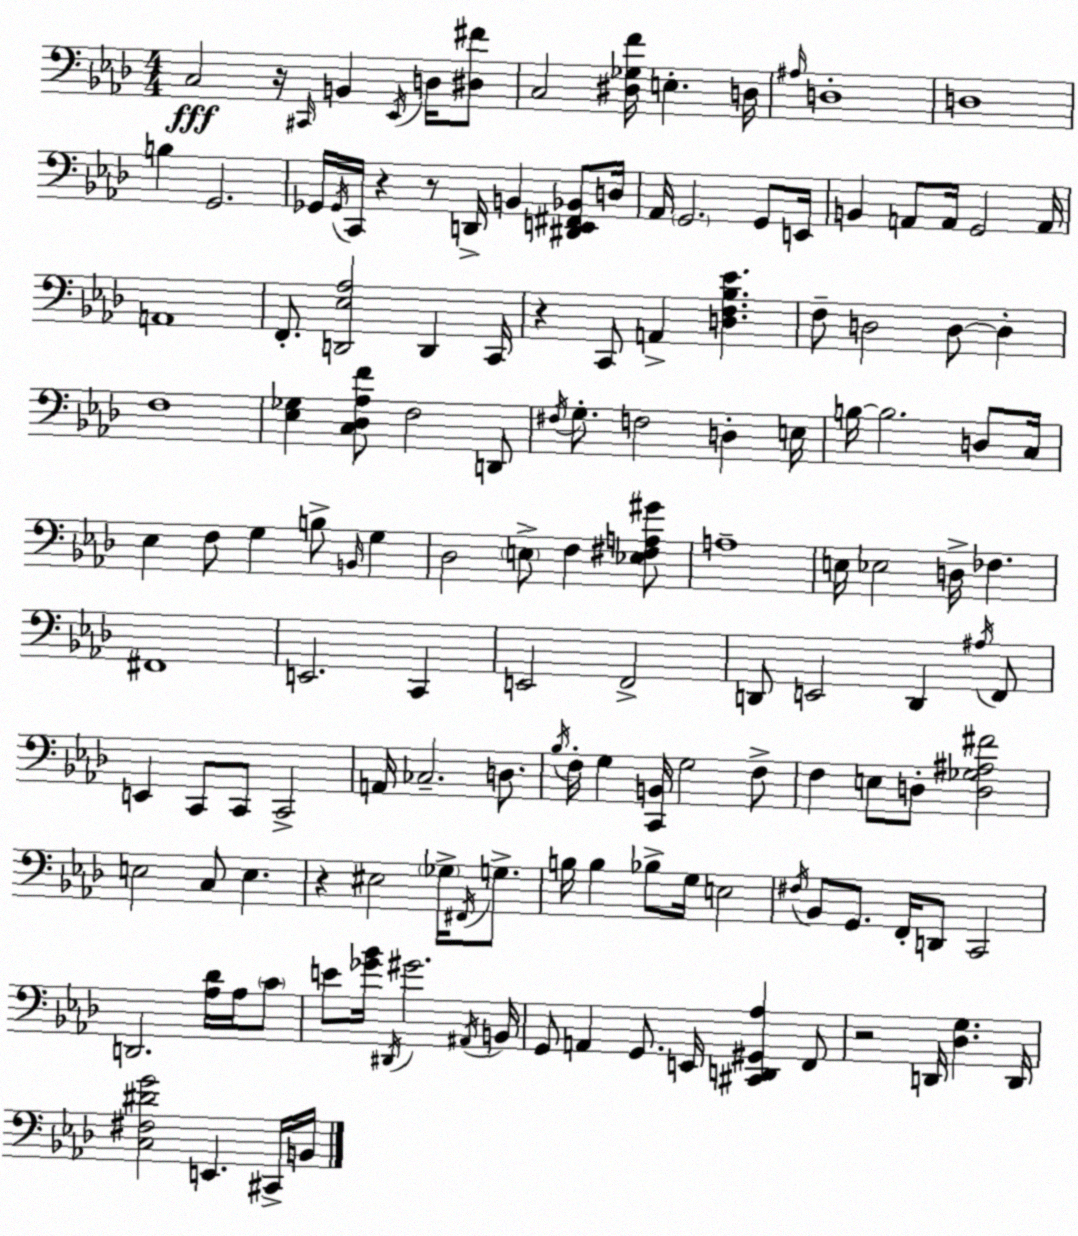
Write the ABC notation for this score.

X:1
T:
M:4/4
L:1/8
K:Ab clef=bass
!fff!C,4 z/2 {^C,,/2} =B,,2 {/E,,/2} =D,/2 [^D,^F] | C,4 [^D,_G,F]/2 .=E,3 =D,/2 | {^A,/2} .=D,8 | =D,8 |
=B,2 G,,6 | _G,,/2 {/_G,,/2} C,,/2 z2 z !accent!=D,,/2 =B,,2 [^D,,=E,,^F,,_B,,] =D,/2 | A,,/2 G,,6 G,, =E,,/2 | =B,,2 =A,, =A,,/2 G,,4 =A,,/2 |
=A,,8 | .F,,3/2 [=D,,E,A,]4 =D,,2 C,,/2 | z2 C,, !accent!=A,,2 [=D,F,B,E]3 | !tenuto!F, =D,4 =D,- .=D,2 |
F,8 | [E,_G,]2 [C,D,A,F] F,4 =D,, | {/^F,/2} .G,3/2 =F,4 .=D,2 =E,/2 | =B,/2- =B,6 =D, C,/2 |
E,2 F, G,2 !accent!=B, {=B,,/2} G,2 | D,4 !accent!=E, F,2 [_E,^F,=A,^G] | !tenuto!=A,8 | =E,/2 _E,4 !accent!=D,/2 _F,3 |
^F,,8 | =E,,6 C,,2 | =E,,4 !accent!F,,4 | =D,, =E,,4 =D,,2 {/^A,/2} F,, |
=E,,2 C,, C,, !accent!C,,4 | =A,,/2 !tenuto!_C,6 =D,3/2 | {/B,/2} .F,/2 G,2 [C,,=B,,]/2 G,4 !accent!F, | F,2 =E, .=D, [=D,_G,^A,^F]4 |
=E,4 C, =E,3 | z2 ^E,4 !accent!_G,/2 {/^F,,/2} !accent!=G,3/2 | =B,/2 =B,2 !accent!_B, G,/2 =E,4 | {/^F,/2} B,, G,,3/2 .=F,,/2 =D,, C,,4 |
=D,,6 [A,_D]/2 A,/2 C | =E [_GB]/2 {/^D,,/2} ^G6 {/^A,,/2} =B,,/2 | G,, =A,,2 G,,3/2 =E,,/2 [^C,,=D,,^G,,_A,]2 F,, | z4 =D,,/2 [_D,G,]3 =D,,/2 |
[C,^F,^DG]4 =E,,3 !accent!^C,,/2 =B,,/2 |]